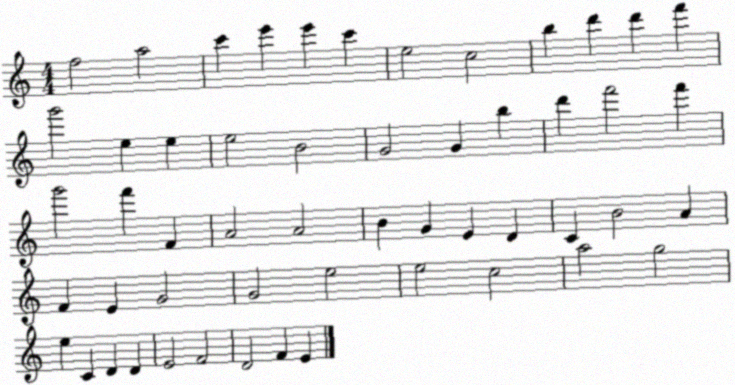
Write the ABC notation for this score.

X:1
T:
M:4/4
L:1/8
K:C
f4 a4 | c'2 e'2 e'2 c'2 | e4 c4 | b2 d'2 d'2 f'2 |
g'4 e2 e2 | e4 B4 | G4 G2 b2 | d'2 f'4 f'2 |
g'4 f'2 F2 | A4 A4 | B2 G2 E2 D2 | C2 B4 A2 |
F2 E2 G4 | G4 e4 | e4 c4 | a4 g4 |
e2 C2 D2 D2 | E4 F4 | D4 F2 E2 |]